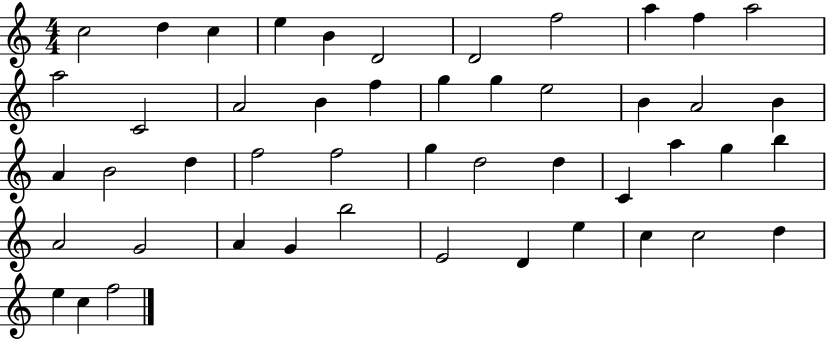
{
  \clef treble
  \numericTimeSignature
  \time 4/4
  \key c \major
  c''2 d''4 c''4 | e''4 b'4 d'2 | d'2 f''2 | a''4 f''4 a''2 | \break a''2 c'2 | a'2 b'4 f''4 | g''4 g''4 e''2 | b'4 a'2 b'4 | \break a'4 b'2 d''4 | f''2 f''2 | g''4 d''2 d''4 | c'4 a''4 g''4 b''4 | \break a'2 g'2 | a'4 g'4 b''2 | e'2 d'4 e''4 | c''4 c''2 d''4 | \break e''4 c''4 f''2 | \bar "|."
}